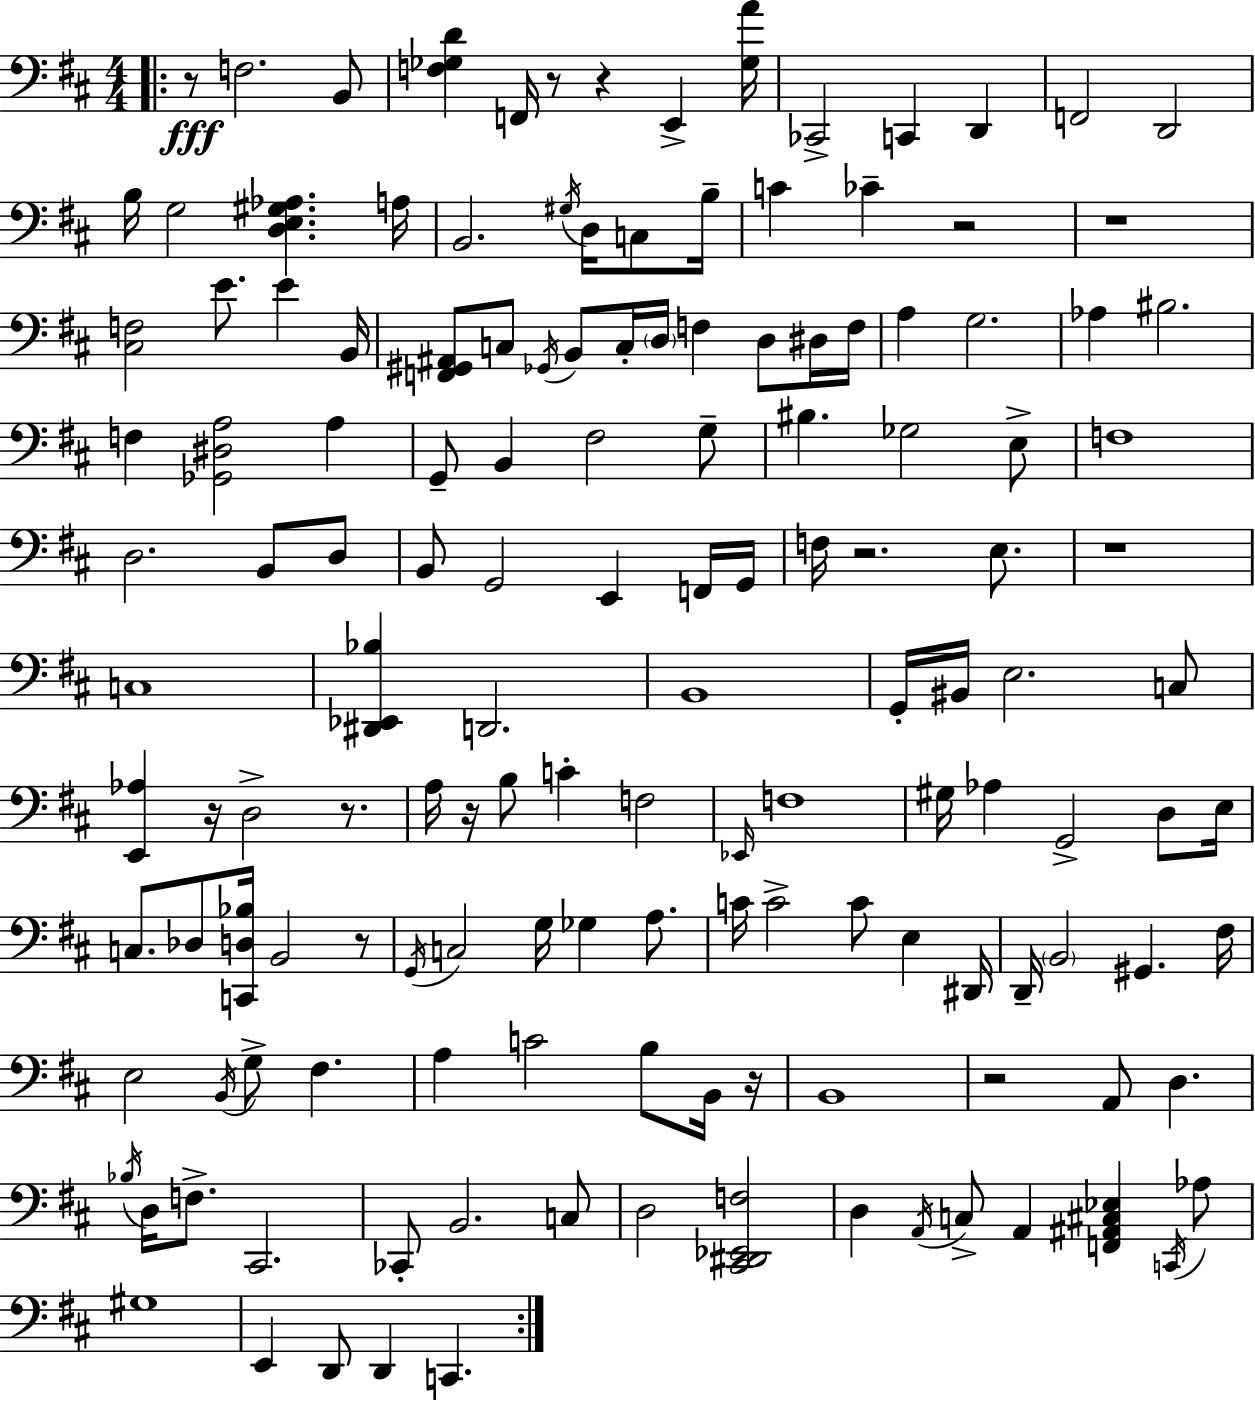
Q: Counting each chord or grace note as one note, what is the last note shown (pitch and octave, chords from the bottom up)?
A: C2